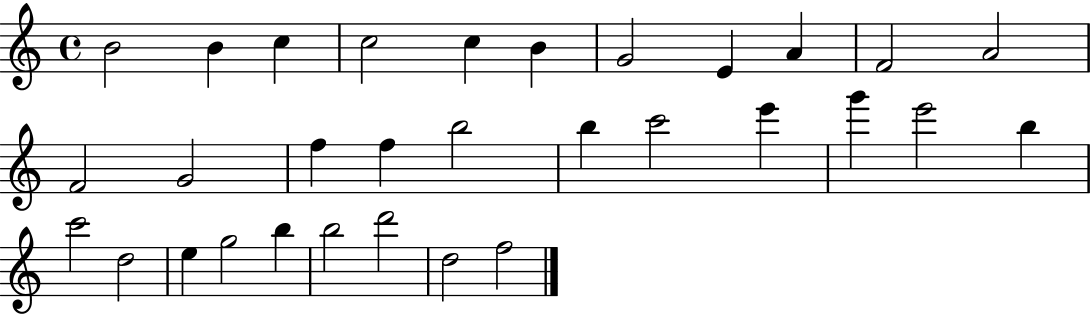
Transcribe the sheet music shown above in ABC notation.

X:1
T:
M:C
L:1/8
K:C
B4 B2 c2 | c4 c2 B2 | G4 E2 A2 | F4 A4 |
F4 G4 | f2 f2 b4 | b2 c'4 e'2 | g'2 e'4 b2 |
c'4 d4 | e2 g4 b2 | b4 d'4 | d4 f4 |]